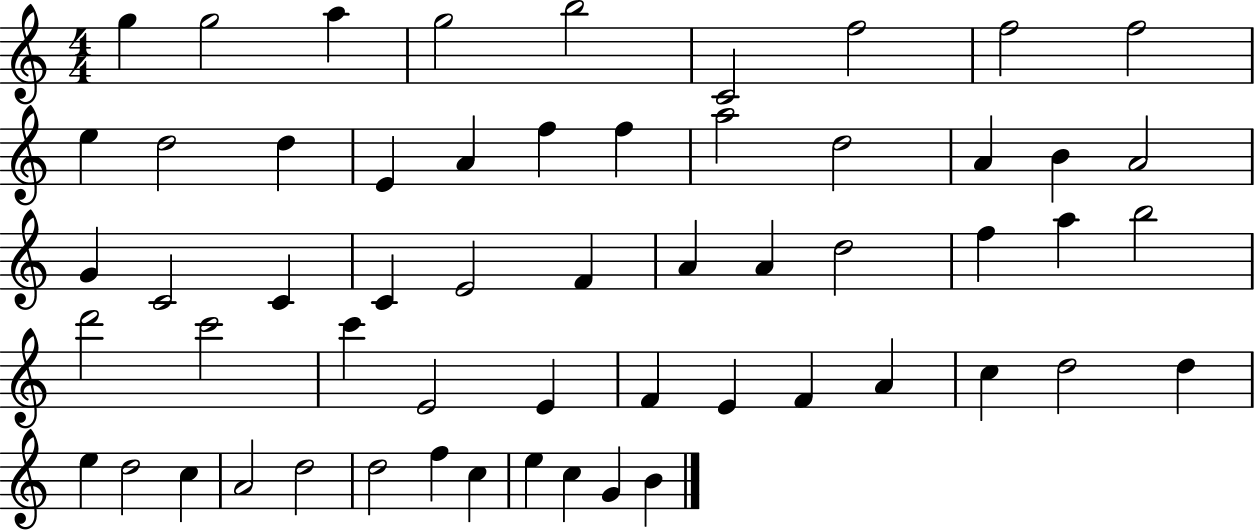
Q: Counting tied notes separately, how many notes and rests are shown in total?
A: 57